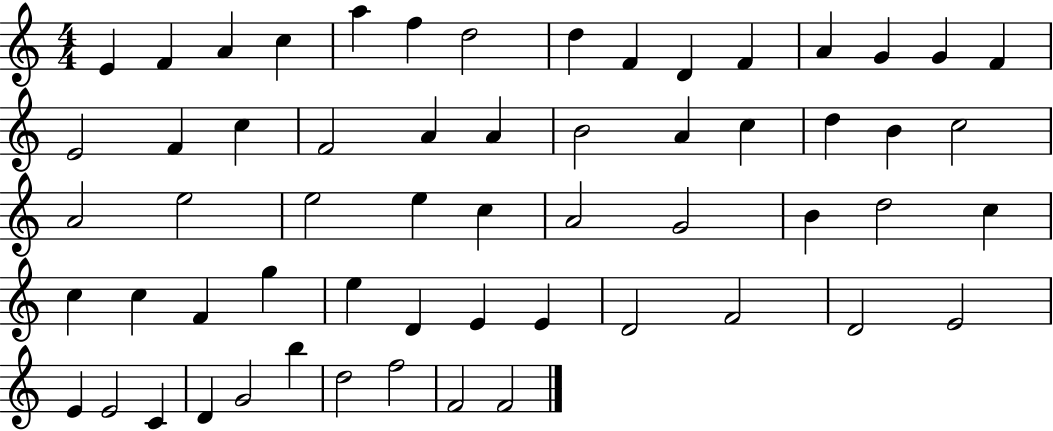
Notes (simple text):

E4/q F4/q A4/q C5/q A5/q F5/q D5/h D5/q F4/q D4/q F4/q A4/q G4/q G4/q F4/q E4/h F4/q C5/q F4/h A4/q A4/q B4/h A4/q C5/q D5/q B4/q C5/h A4/h E5/h E5/h E5/q C5/q A4/h G4/h B4/q D5/h C5/q C5/q C5/q F4/q G5/q E5/q D4/q E4/q E4/q D4/h F4/h D4/h E4/h E4/q E4/h C4/q D4/q G4/h B5/q D5/h F5/h F4/h F4/h